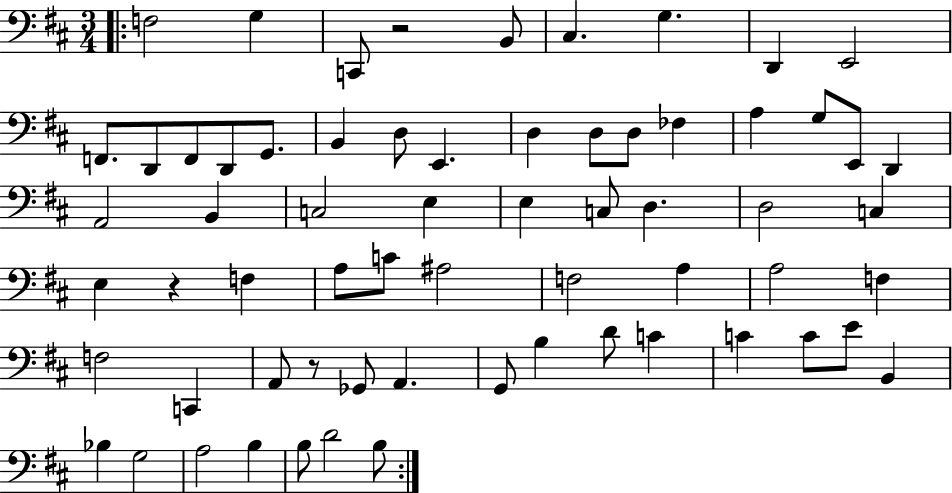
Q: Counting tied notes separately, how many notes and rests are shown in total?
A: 65